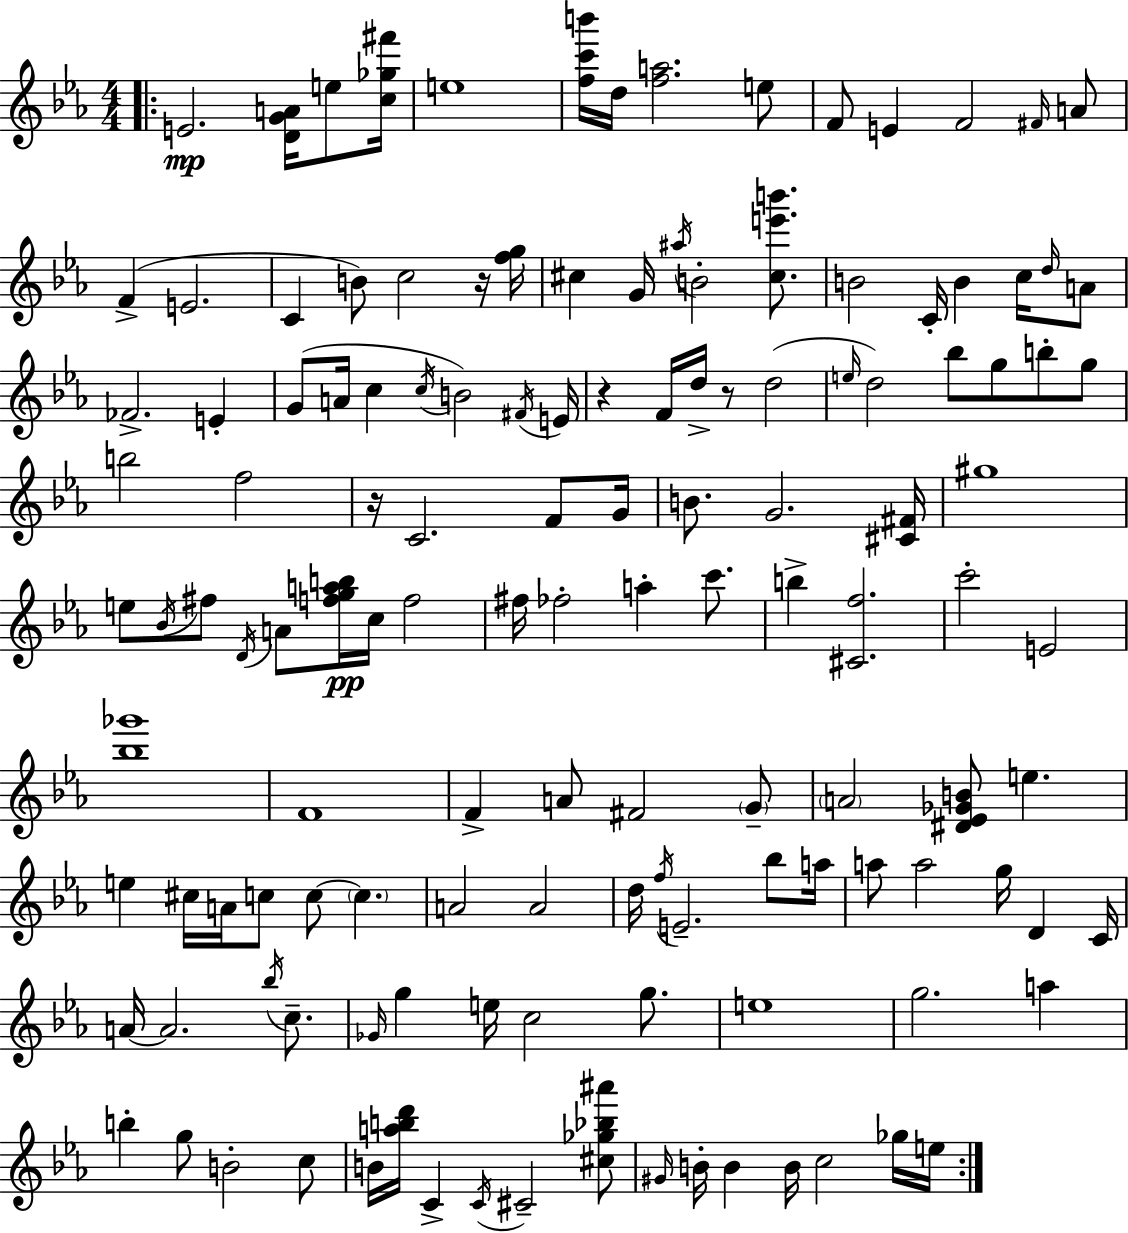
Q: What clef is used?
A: treble